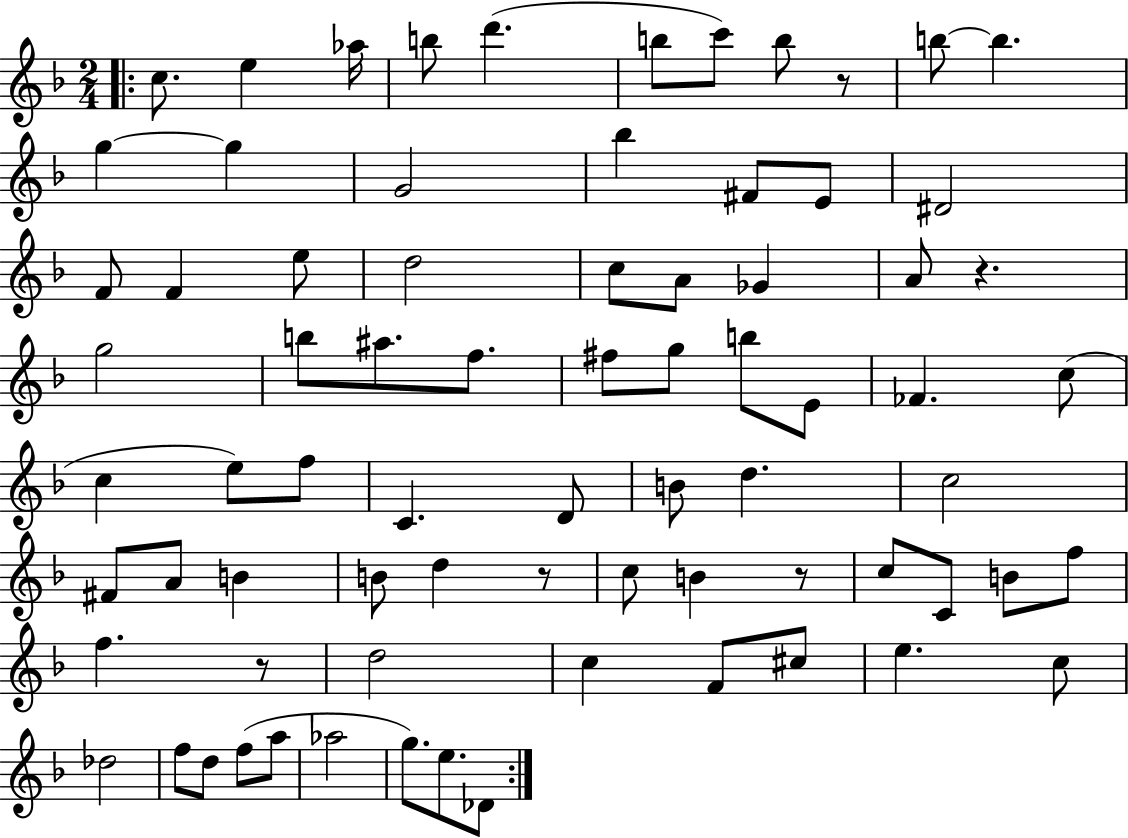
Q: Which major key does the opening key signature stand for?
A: F major